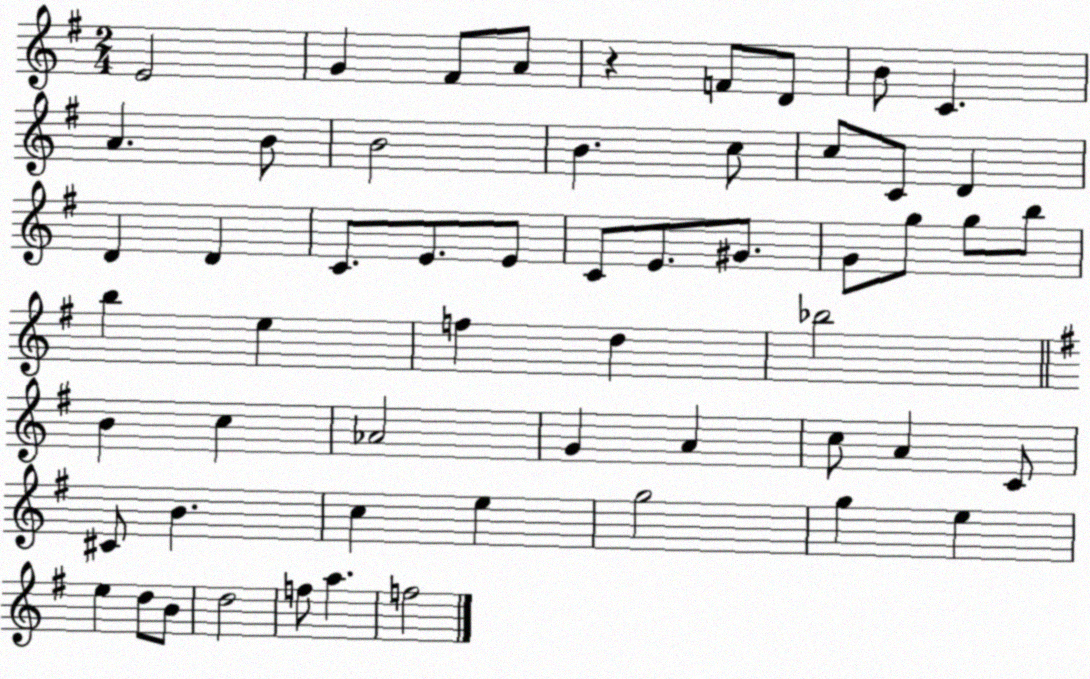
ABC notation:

X:1
T:
M:2/4
L:1/8
K:G
E4 | G2 F A | z2 =F D | B C3 |
A3 B | B4 | B3 c | c C D2 |
D2 D2 | C3/2 E3/2 E | C E3/2 ^G3/2 | G g g b |
b2 e2 | =f2 d2 | _b4 ||
K:Em
B2 c2 | _A4 | G2 A2 | c A2 C |
^C B3 | c2 e2 | g4 | g2 e2 |
e2 d B | d4 | =f a3 | =f4 |]